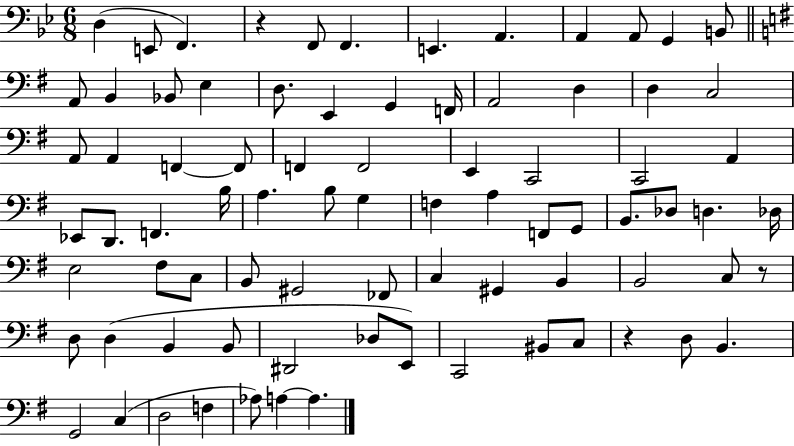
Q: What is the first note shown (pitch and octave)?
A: D3